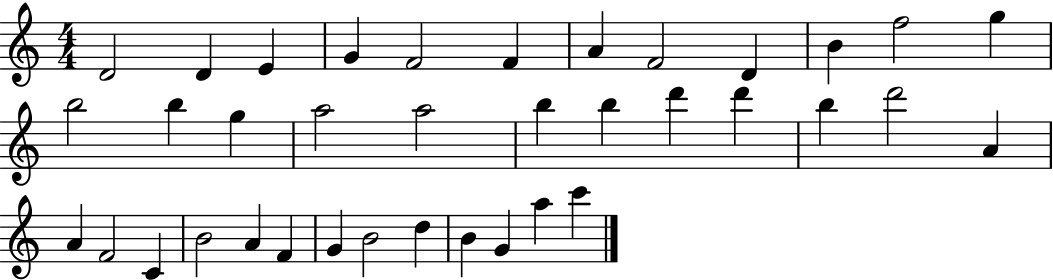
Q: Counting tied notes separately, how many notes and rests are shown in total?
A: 37